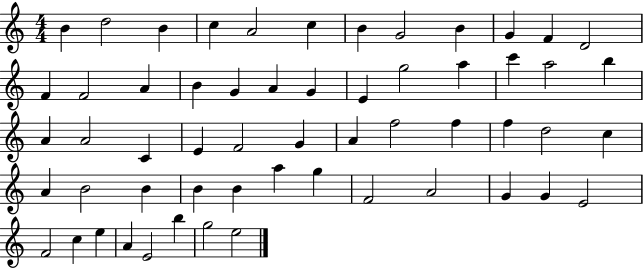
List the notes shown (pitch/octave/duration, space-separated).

B4/q D5/h B4/q C5/q A4/h C5/q B4/q G4/h B4/q G4/q F4/q D4/h F4/q F4/h A4/q B4/q G4/q A4/q G4/q E4/q G5/h A5/q C6/q A5/h B5/q A4/q A4/h C4/q E4/q F4/h G4/q A4/q F5/h F5/q F5/q D5/h C5/q A4/q B4/h B4/q B4/q B4/q A5/q G5/q F4/h A4/h G4/q G4/q E4/h F4/h C5/q E5/q A4/q E4/h B5/q G5/h E5/h